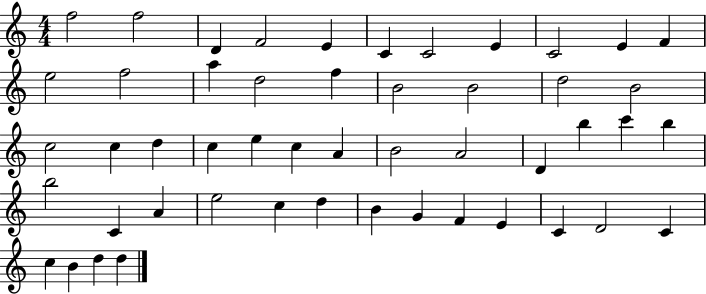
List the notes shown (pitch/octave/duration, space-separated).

F5/h F5/h D4/q F4/h E4/q C4/q C4/h E4/q C4/h E4/q F4/q E5/h F5/h A5/q D5/h F5/q B4/h B4/h D5/h B4/h C5/h C5/q D5/q C5/q E5/q C5/q A4/q B4/h A4/h D4/q B5/q C6/q B5/q B5/h C4/q A4/q E5/h C5/q D5/q B4/q G4/q F4/q E4/q C4/q D4/h C4/q C5/q B4/q D5/q D5/q